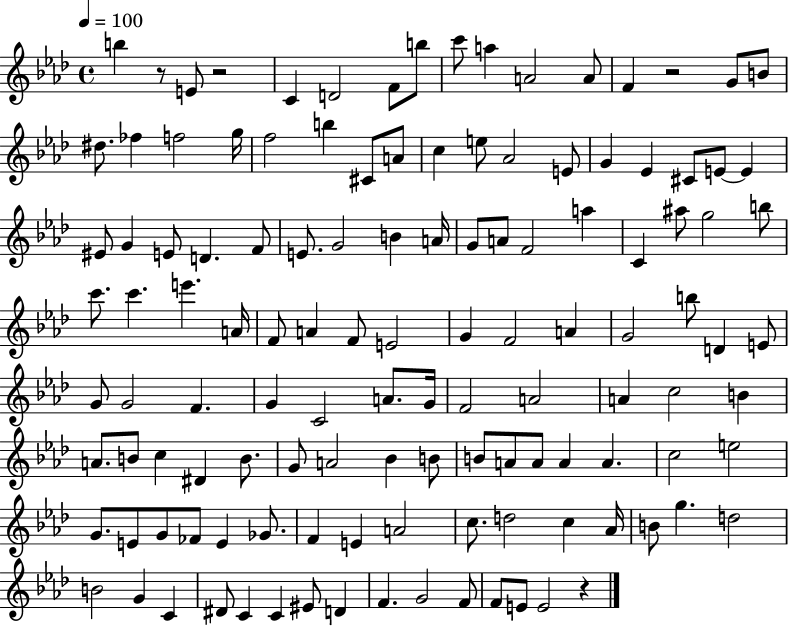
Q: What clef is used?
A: treble